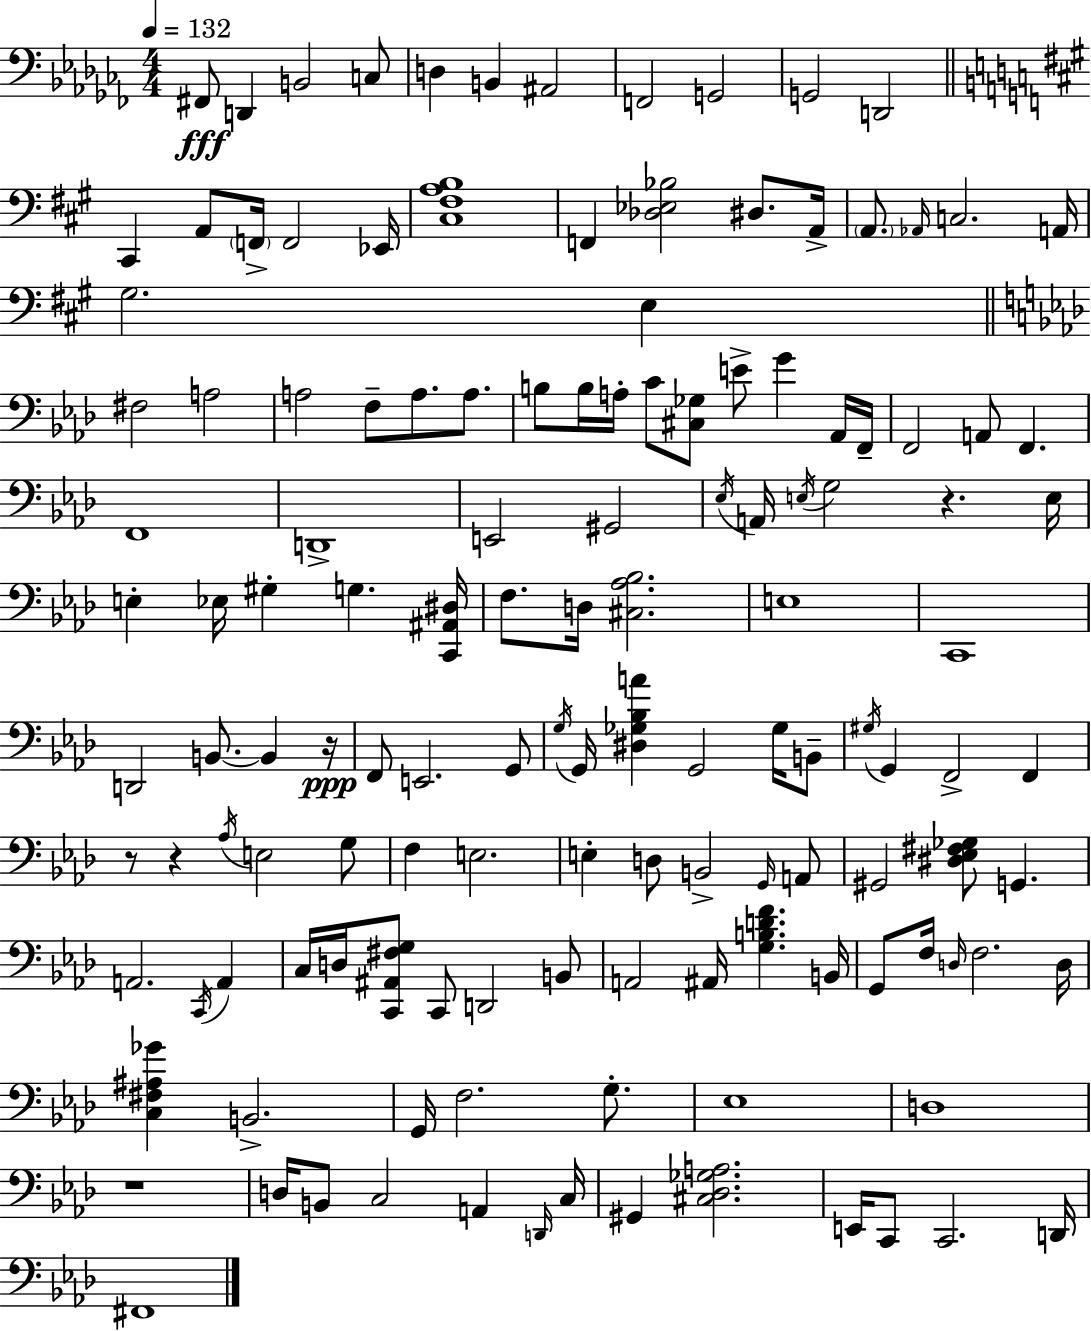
X:1
T:
M:4/4
L:1/8
Q:1/4=132
K:Abm clef=bass
!fff!^F,, =D,,2 =B,,4 =C, | =D,2 =B,,2 ^A,,4 | =F,,4 =G,,4 | =G,,4 =D,,4 ||
K:A clef=bass
C,,2 A,, !accent!=F,,/2 =F,,4 _E,,/2 | [C,F,A,B,]8 | =F,,2 [_D,_E,_B,]4 ^D,3/2 !accent!A,,/2 | A,,3/2 {_A,,/2} =C,6 =A,,/2 |
G,6 E,2 ||
K:Fm clef=bass
^F,4 =A,4 | =A,4 !tenuto!F, =A,3/2 =A,3/2 | =B, =B,/2 .=A,/2 C [^C,_G,] !accent!=E =G2 _A,,/2 !tenuto!F,,/2 | F,,4 =A,, F,,3 |
F,,8 | !accent!=D,,8 | =E,,4 ^G,,4 | {/E,/2} =A,,/2 {/=E,/2} G,4 z3 =E,/2 |
.=E,2 _E,/2 .^G,2 =G,3 [C,,^A,,^D,]/2 | F,3/2 =D,/2 [^C,A,B,]6 | =E,8 | C,,8 |
=D,,4 =B,,3/2- =B,,2 !ppp!z/2 | F,, =E,,6 G,, | {/G,/2} G,,/2 [^D,_G,B,=A]2 =G,,4 _G,/2 !tenuto!=B,, | {/^G,/2} =G,,2 !accent!F,,4 F,,2 |
z z2 {/A,/2} =E,4 G, | F,2 =E,6 | .=E,2 =D, !accent!=B,,4 {G,,/2} =A,, | ^G,,4 [^D,E,^F,_G,] =G,,3 |
=A,,6 {/C,,/2} =A,,2 | C,/2 =D,/2 [C,,^A,,^F,G,] C,, =D,,4 =B,, | =A,,4 ^A,,/2 [G,=B,=DF]3 =B,,/2 | G,, F,/2 {=D,/2} F,6 =D,/2 |
[C,^F,^A,_G]2 !accent!=B,,6 | G,,/2 F,6 .G,3/2 | E,8 | =D,8 |
z8 | =D,/2 =B,, C,4 =A,,2 {=D,,/2} C,/2 | ^G,,2 [^C,D,_G,=A,]6 | =E,,/2 C,, C,,6 =D,,/2 |
^F,,8 |]